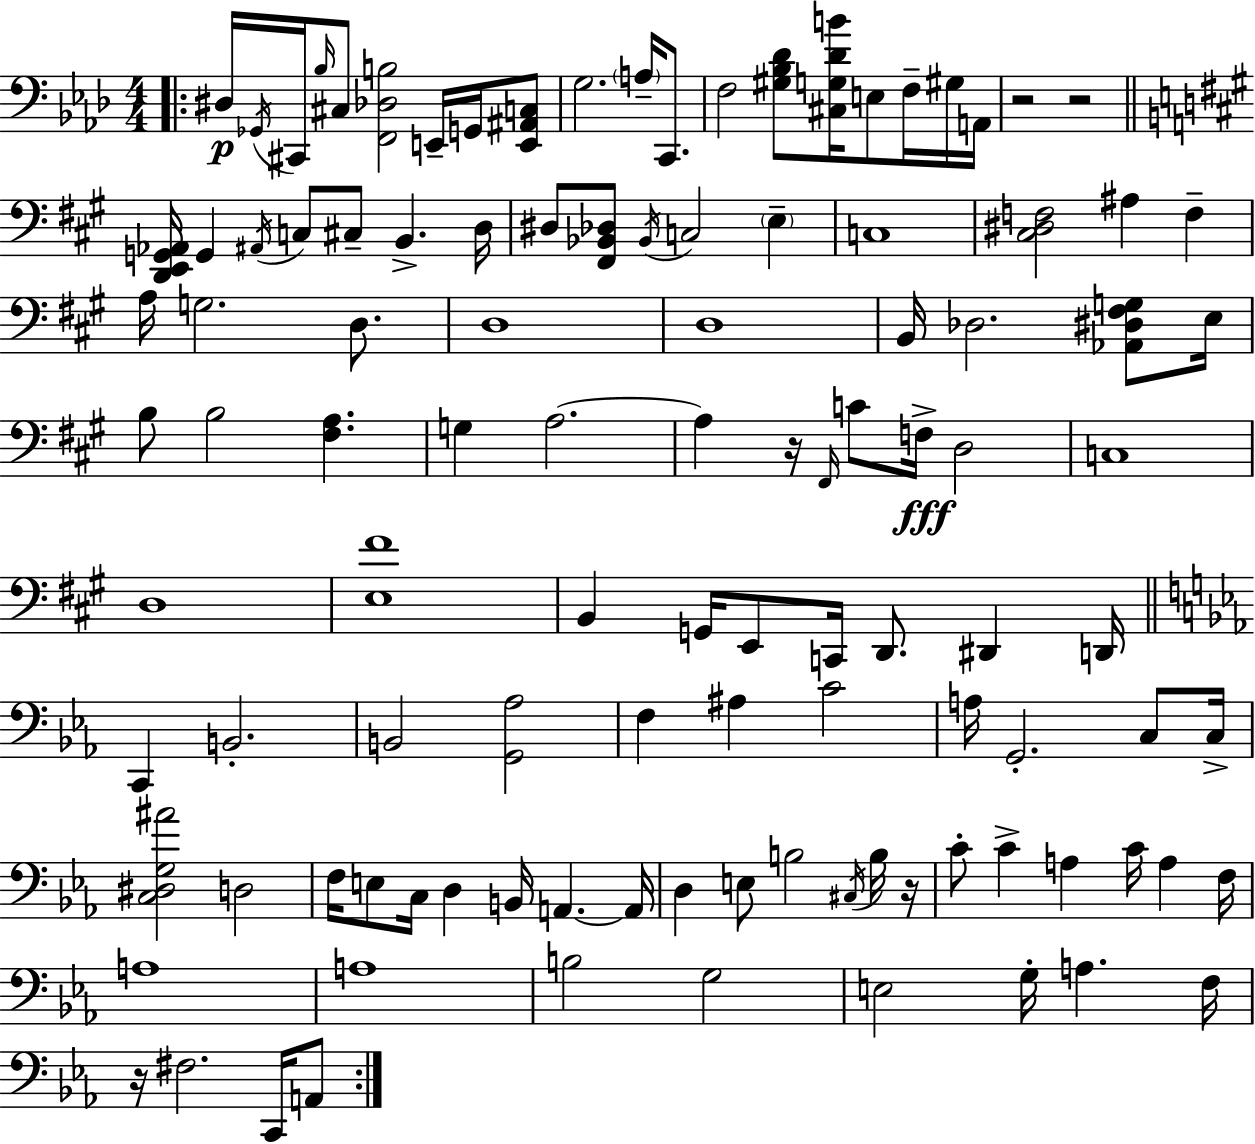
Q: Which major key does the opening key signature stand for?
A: Ab major